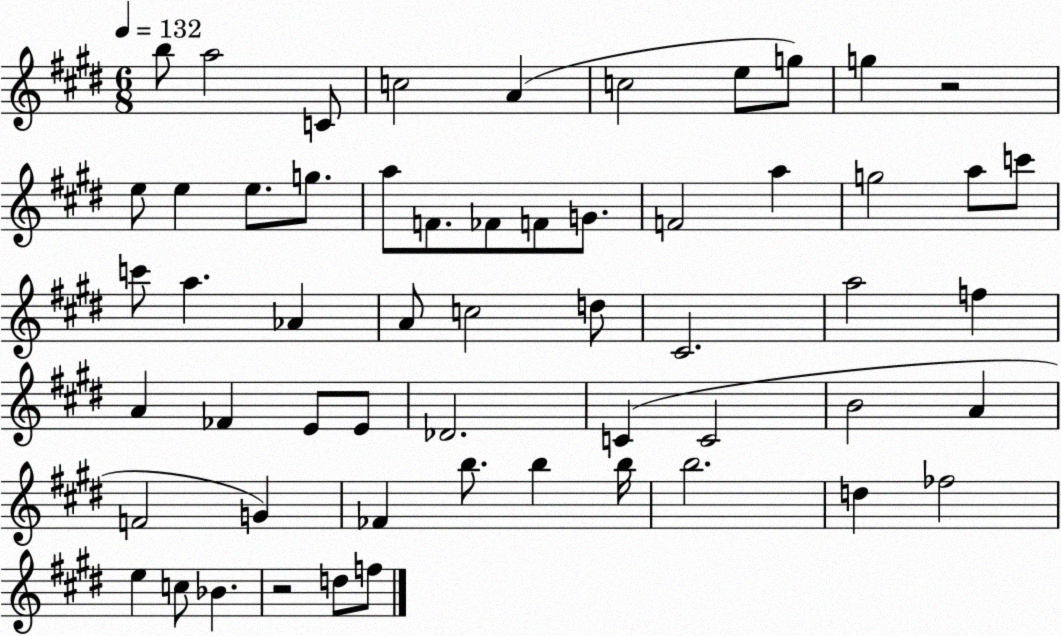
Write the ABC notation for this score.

X:1
T:
M:6/8
L:1/8
Q:1/4=132
K:E
b a4 =C | =c4 (A2 | =c4 e =g) | =g2 z4 |
e e2 e3/2 =g3/2 | a =F3/2 _F =F =G3/2 | =F4 a2 | =g4 a =c' |
=c' a3 _A2 | A =c4 =d | C6 | a4 =f2 |
A2 _F2 E E | _D6 | (=C2 =C4 | B4 A2 |
=F4 =G2) | _F2 b3/2 b2 b/2 | b6 | =d2 _f4 |
e2 =c _B3 | z4 =d =f |]